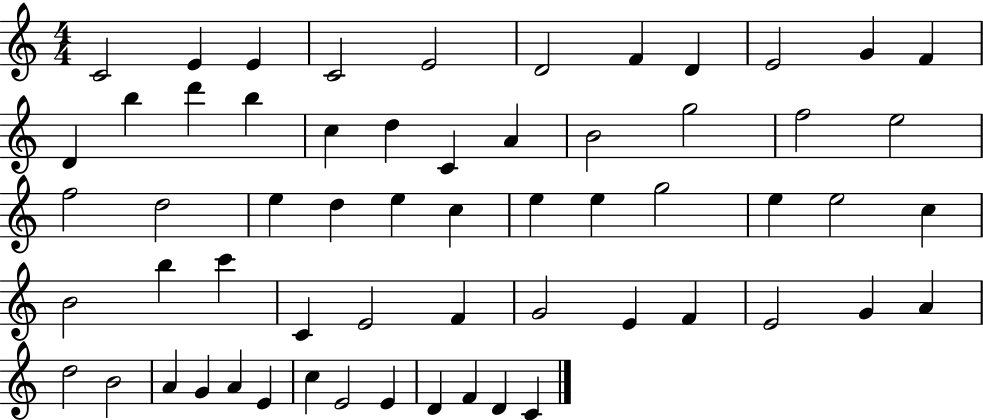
X:1
T:
M:4/4
L:1/8
K:C
C4 E2 E2 | C4 E4 | D4 F2 D2 | E4 G2 F2 |
D2 b2 d'2 b2 | c2 d2 C2 A2 | B4 g4 | f4 e4 |
f4 d4 | e2 d2 e2 c2 | e2 e2 g4 | e2 e4 c2 |
B4 b2 c'2 | C2 E4 F2 | G4 E2 F2 | E4 G2 A2 |
d4 B4 | A2 G2 A2 E2 | c2 E4 E2 | D2 F2 D2 C2 |]